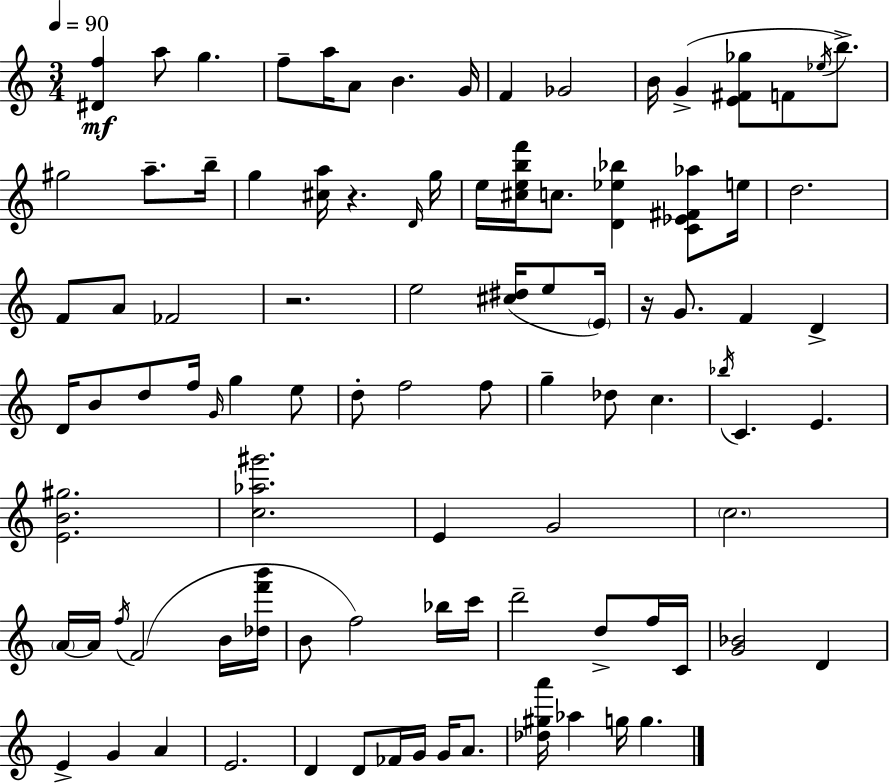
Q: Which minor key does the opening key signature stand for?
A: A minor